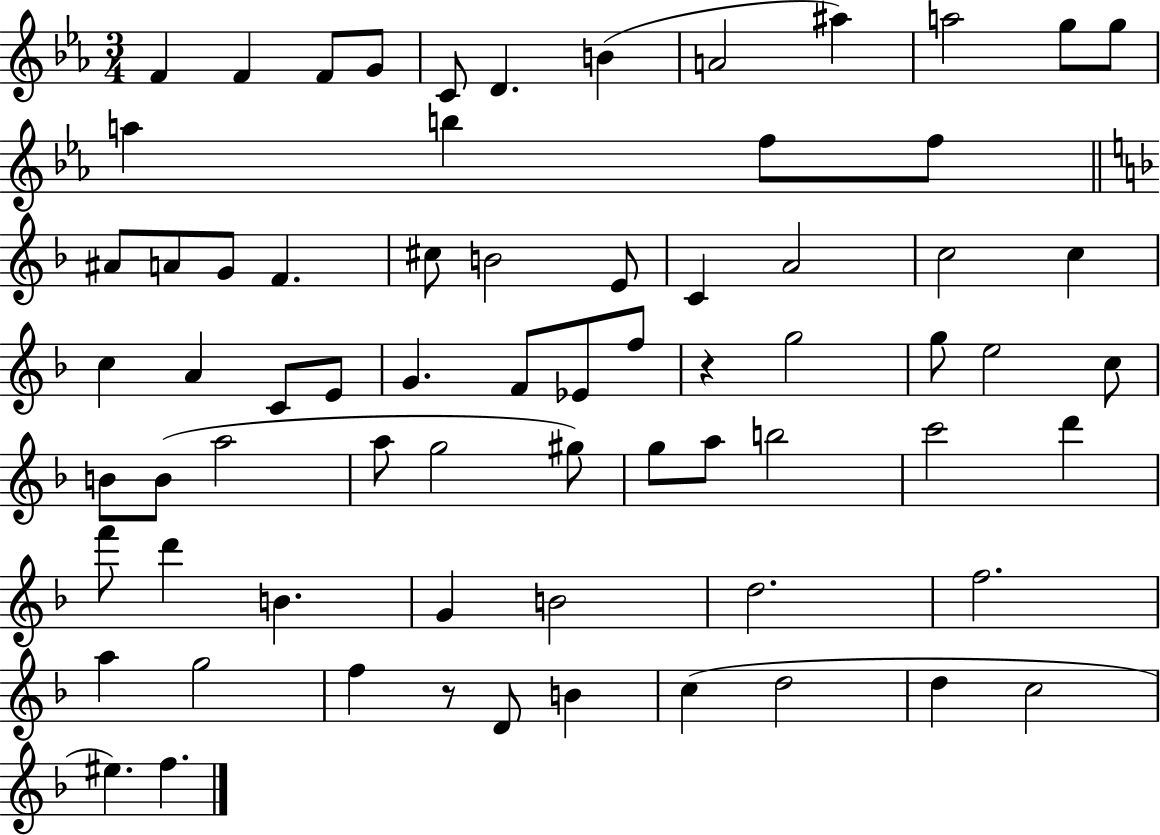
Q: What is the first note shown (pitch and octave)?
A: F4